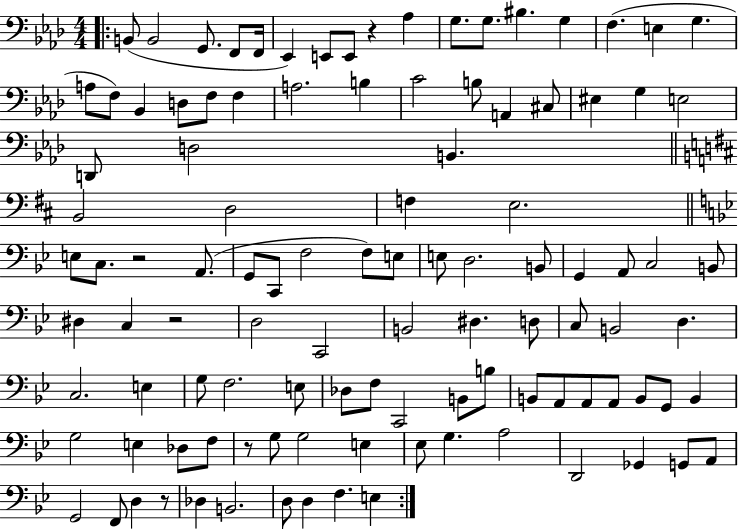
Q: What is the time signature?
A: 4/4